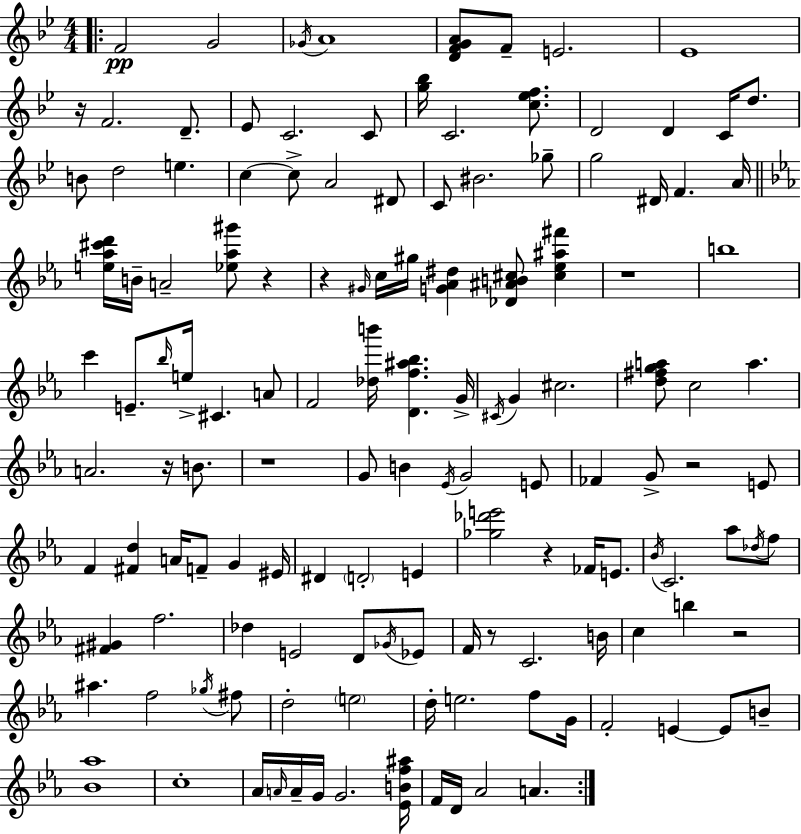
F4/h G4/h {Gb4/s} A4/w [D4,F4,G4,A4]/e F4/e E4/h. Eb4/w R/s F4/h. D4/e. Eb4/e C4/h. C4/e [G5,Bb5]/s C4/h. [C5,Eb5,F5]/e. D4/h D4/q C4/s D5/e. B4/e D5/h E5/q. C5/q C5/e A4/h D#4/e C4/e B#4/h. Gb5/e G5/h D#4/s F4/q. A4/s [E5,Ab5,C#6,D6]/s B4/s A4/h [Eb5,Ab5,G#6]/e R/q R/q {G#4/s} C5/s G#5/s [G4,Ab4,D#5]/q [Db4,A#4,B4,C#5]/e [C#5,Eb5,A#5,F#6]/q R/w B5/w C6/q E4/e. {Bb5/s} E5/s C#4/q. A4/e F4/h [Db5,B6]/s [D4,F5,A#5,Bb5]/q. G4/s {C#4/s} G4/q C#5/h. [D5,F#5,G5,A5]/e C5/h A5/q. A4/h. R/s B4/e. R/w G4/e B4/q {Eb4/s} G4/h E4/e Fb4/q G4/e R/h E4/e F4/q [F#4,D5]/q A4/s F4/e G4/q E#4/s D#4/q D4/h E4/q [Gb5,Db6,E6]/h R/q Fb4/s E4/e. {Bb4/s} C4/h. Ab5/e {Db5/s} F5/e [F#4,G#4]/q F5/h. Db5/q E4/h D4/e {Gb4/s} Eb4/e F4/s R/e C4/h. B4/s C5/q B5/q R/h A#5/q. F5/h {Gb5/s} F#5/e D5/h E5/h D5/s E5/h. F5/e G4/s F4/h E4/q E4/e B4/e [Bb4,Ab5]/w C5/w Ab4/s {A4/s} A4/s G4/s G4/h. [Eb4,B4,F5,A#5]/s F4/s D4/s Ab4/h A4/q.